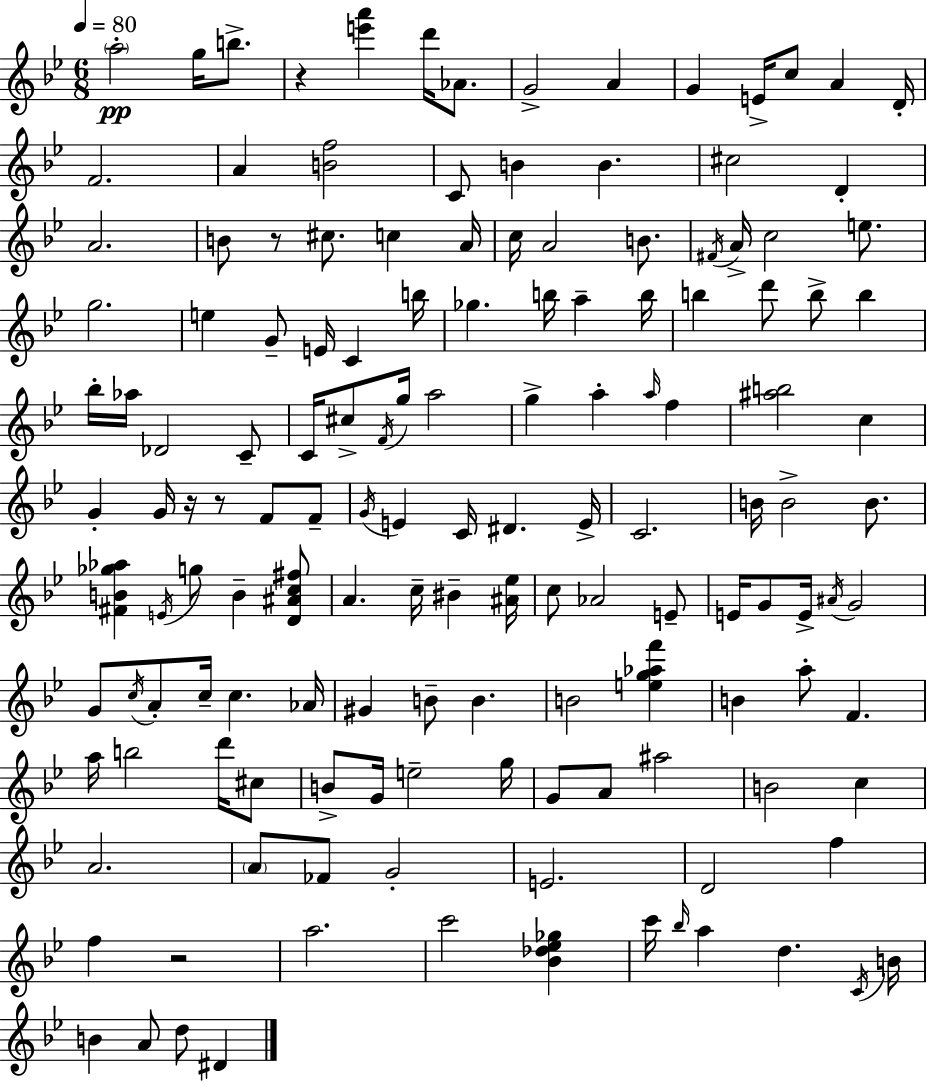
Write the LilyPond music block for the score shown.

{
  \clef treble
  \numericTimeSignature
  \time 6/8
  \key g \minor
  \tempo 4 = 80
  \parenthesize a''2-.\pp g''16 b''8.-> | r4 <e''' a'''>4 d'''16 aes'8. | g'2-> a'4 | g'4 e'16-> c''8 a'4 d'16-. | \break f'2. | a'4 <b' f''>2 | c'8 b'4 b'4. | cis''2 d'4-. | \break a'2. | b'8 r8 cis''8. c''4 a'16 | c''16 a'2 b'8. | \acciaccatura { fis'16 } a'16-> c''2 e''8. | \break g''2. | e''4 g'8-- e'16 c'4 b''16 | ges''4. b''16 a''4-- b''16 | b''4 d'''8 b''8-> b''4 | \break bes''16-. aes''16 des'2 c'8-- | c'16 cis''8-> \acciaccatura { f'16 } g''16 a''2 | g''4-> a''4-. \grace { a''16 } f''4 | <ais'' b''>2 c''4 | \break g'4-. g'16 r16 r8 f'8 f'8-- | \acciaccatura { g'16 } e'4 c'16 dis'4. e'16-> | c'2. | b'16 b'2-> b'8. | \break <fis' b' ges'' aes''>4 \acciaccatura { e'16 } g''8 b'4-- <d' ais' c'' fis''>8 | a'4. c''16-- bis'4-- <ais' ees''>16 | c''8 aes'2 e'8-- | e'16 g'8 e'16-> \acciaccatura { ais'16 } g'2 | \break g'8 \acciaccatura { c''16 } a'8-. c''16-- c''4. aes'16 | gis'4 b'8-- b'4. | b'2 <e'' g'' aes'' f'''>4 | b'4 a''8-. f'4. | \break a''16 b''2 d'''16 cis''8 | b'8-> g'16 e''2-- g''16 | g'8 a'8 ais''2 | b'2 c''4 | \break a'2. | \parenthesize a'8 fes'8 g'2-. | e'2. | d'2 f''4 | \break f''4 r2 | a''2. | c'''2 <bes' des'' ees'' ges''>4 | c'''16 \grace { bes''16 } a''4 d''4. \acciaccatura { c'16 } b'16 | \break b'4 a'8 d''8 dis'4 | \bar "|."
}